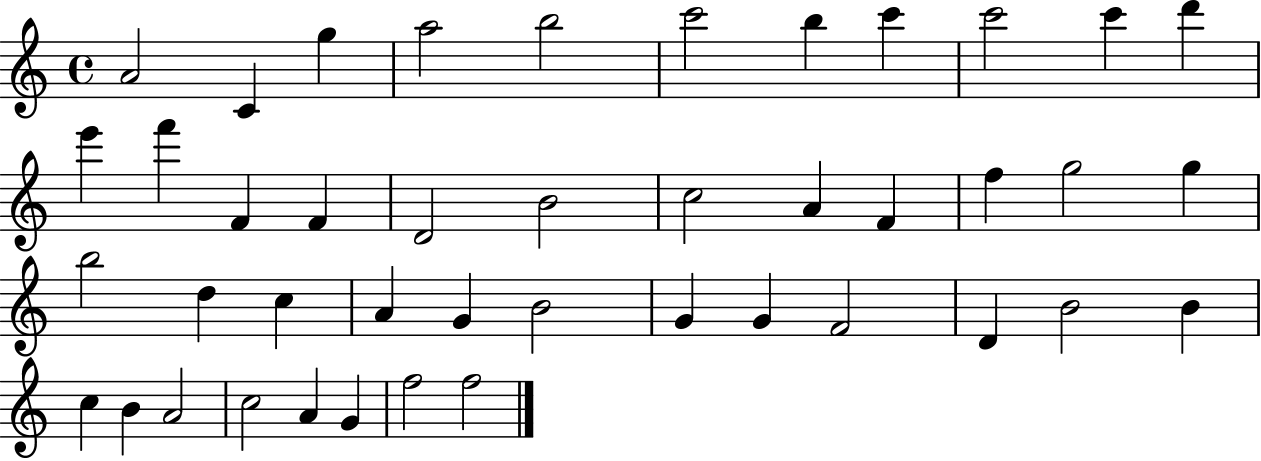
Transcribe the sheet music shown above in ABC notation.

X:1
T:
M:C
L:1/8
K:C
A4 C2 g2 | a4 b4 | c'4 b2 c'2 | c'4 c'2 d'2 |
e'2 f'2 F2 F2 | D4 B4 | c4 A2 F2 | f2 g4 g2 |
b4 d2 c2 | A2 G2 B4 | G2 G2 F4 | D2 B4 B2 |
c2 B2 A4 | c4 A2 G2 | f4 f4 |]